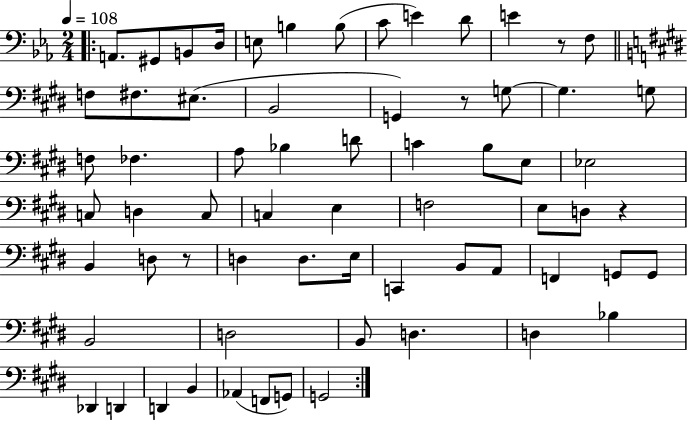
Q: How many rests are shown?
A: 4